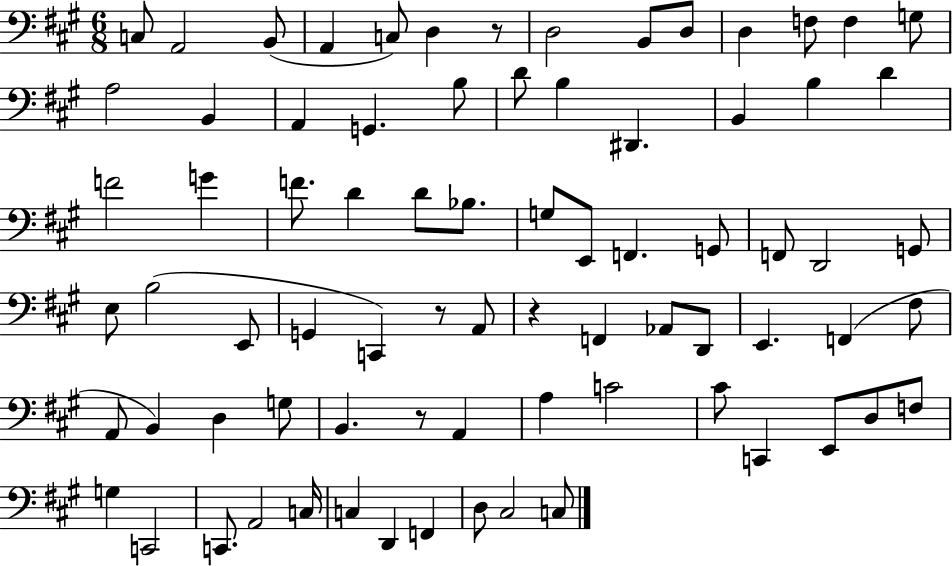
{
  \clef bass
  \numericTimeSignature
  \time 6/8
  \key a \major
  c8 a,2 b,8( | a,4 c8) d4 r8 | d2 b,8 d8 | d4 f8 f4 g8 | \break a2 b,4 | a,4 g,4. b8 | d'8 b4 dis,4. | b,4 b4 d'4 | \break f'2 g'4 | f'8. d'4 d'8 bes8. | g8 e,8 f,4. g,8 | f,8 d,2 g,8 | \break e8 b2( e,8 | g,4 c,4) r8 a,8 | r4 f,4 aes,8 d,8 | e,4. f,4( fis8 | \break a,8 b,4) d4 g8 | b,4. r8 a,4 | a4 c'2 | cis'8 c,4 e,8 d8 f8 | \break g4 c,2 | c,8. a,2 c16 | c4 d,4 f,4 | d8 cis2 c8 | \break \bar "|."
}